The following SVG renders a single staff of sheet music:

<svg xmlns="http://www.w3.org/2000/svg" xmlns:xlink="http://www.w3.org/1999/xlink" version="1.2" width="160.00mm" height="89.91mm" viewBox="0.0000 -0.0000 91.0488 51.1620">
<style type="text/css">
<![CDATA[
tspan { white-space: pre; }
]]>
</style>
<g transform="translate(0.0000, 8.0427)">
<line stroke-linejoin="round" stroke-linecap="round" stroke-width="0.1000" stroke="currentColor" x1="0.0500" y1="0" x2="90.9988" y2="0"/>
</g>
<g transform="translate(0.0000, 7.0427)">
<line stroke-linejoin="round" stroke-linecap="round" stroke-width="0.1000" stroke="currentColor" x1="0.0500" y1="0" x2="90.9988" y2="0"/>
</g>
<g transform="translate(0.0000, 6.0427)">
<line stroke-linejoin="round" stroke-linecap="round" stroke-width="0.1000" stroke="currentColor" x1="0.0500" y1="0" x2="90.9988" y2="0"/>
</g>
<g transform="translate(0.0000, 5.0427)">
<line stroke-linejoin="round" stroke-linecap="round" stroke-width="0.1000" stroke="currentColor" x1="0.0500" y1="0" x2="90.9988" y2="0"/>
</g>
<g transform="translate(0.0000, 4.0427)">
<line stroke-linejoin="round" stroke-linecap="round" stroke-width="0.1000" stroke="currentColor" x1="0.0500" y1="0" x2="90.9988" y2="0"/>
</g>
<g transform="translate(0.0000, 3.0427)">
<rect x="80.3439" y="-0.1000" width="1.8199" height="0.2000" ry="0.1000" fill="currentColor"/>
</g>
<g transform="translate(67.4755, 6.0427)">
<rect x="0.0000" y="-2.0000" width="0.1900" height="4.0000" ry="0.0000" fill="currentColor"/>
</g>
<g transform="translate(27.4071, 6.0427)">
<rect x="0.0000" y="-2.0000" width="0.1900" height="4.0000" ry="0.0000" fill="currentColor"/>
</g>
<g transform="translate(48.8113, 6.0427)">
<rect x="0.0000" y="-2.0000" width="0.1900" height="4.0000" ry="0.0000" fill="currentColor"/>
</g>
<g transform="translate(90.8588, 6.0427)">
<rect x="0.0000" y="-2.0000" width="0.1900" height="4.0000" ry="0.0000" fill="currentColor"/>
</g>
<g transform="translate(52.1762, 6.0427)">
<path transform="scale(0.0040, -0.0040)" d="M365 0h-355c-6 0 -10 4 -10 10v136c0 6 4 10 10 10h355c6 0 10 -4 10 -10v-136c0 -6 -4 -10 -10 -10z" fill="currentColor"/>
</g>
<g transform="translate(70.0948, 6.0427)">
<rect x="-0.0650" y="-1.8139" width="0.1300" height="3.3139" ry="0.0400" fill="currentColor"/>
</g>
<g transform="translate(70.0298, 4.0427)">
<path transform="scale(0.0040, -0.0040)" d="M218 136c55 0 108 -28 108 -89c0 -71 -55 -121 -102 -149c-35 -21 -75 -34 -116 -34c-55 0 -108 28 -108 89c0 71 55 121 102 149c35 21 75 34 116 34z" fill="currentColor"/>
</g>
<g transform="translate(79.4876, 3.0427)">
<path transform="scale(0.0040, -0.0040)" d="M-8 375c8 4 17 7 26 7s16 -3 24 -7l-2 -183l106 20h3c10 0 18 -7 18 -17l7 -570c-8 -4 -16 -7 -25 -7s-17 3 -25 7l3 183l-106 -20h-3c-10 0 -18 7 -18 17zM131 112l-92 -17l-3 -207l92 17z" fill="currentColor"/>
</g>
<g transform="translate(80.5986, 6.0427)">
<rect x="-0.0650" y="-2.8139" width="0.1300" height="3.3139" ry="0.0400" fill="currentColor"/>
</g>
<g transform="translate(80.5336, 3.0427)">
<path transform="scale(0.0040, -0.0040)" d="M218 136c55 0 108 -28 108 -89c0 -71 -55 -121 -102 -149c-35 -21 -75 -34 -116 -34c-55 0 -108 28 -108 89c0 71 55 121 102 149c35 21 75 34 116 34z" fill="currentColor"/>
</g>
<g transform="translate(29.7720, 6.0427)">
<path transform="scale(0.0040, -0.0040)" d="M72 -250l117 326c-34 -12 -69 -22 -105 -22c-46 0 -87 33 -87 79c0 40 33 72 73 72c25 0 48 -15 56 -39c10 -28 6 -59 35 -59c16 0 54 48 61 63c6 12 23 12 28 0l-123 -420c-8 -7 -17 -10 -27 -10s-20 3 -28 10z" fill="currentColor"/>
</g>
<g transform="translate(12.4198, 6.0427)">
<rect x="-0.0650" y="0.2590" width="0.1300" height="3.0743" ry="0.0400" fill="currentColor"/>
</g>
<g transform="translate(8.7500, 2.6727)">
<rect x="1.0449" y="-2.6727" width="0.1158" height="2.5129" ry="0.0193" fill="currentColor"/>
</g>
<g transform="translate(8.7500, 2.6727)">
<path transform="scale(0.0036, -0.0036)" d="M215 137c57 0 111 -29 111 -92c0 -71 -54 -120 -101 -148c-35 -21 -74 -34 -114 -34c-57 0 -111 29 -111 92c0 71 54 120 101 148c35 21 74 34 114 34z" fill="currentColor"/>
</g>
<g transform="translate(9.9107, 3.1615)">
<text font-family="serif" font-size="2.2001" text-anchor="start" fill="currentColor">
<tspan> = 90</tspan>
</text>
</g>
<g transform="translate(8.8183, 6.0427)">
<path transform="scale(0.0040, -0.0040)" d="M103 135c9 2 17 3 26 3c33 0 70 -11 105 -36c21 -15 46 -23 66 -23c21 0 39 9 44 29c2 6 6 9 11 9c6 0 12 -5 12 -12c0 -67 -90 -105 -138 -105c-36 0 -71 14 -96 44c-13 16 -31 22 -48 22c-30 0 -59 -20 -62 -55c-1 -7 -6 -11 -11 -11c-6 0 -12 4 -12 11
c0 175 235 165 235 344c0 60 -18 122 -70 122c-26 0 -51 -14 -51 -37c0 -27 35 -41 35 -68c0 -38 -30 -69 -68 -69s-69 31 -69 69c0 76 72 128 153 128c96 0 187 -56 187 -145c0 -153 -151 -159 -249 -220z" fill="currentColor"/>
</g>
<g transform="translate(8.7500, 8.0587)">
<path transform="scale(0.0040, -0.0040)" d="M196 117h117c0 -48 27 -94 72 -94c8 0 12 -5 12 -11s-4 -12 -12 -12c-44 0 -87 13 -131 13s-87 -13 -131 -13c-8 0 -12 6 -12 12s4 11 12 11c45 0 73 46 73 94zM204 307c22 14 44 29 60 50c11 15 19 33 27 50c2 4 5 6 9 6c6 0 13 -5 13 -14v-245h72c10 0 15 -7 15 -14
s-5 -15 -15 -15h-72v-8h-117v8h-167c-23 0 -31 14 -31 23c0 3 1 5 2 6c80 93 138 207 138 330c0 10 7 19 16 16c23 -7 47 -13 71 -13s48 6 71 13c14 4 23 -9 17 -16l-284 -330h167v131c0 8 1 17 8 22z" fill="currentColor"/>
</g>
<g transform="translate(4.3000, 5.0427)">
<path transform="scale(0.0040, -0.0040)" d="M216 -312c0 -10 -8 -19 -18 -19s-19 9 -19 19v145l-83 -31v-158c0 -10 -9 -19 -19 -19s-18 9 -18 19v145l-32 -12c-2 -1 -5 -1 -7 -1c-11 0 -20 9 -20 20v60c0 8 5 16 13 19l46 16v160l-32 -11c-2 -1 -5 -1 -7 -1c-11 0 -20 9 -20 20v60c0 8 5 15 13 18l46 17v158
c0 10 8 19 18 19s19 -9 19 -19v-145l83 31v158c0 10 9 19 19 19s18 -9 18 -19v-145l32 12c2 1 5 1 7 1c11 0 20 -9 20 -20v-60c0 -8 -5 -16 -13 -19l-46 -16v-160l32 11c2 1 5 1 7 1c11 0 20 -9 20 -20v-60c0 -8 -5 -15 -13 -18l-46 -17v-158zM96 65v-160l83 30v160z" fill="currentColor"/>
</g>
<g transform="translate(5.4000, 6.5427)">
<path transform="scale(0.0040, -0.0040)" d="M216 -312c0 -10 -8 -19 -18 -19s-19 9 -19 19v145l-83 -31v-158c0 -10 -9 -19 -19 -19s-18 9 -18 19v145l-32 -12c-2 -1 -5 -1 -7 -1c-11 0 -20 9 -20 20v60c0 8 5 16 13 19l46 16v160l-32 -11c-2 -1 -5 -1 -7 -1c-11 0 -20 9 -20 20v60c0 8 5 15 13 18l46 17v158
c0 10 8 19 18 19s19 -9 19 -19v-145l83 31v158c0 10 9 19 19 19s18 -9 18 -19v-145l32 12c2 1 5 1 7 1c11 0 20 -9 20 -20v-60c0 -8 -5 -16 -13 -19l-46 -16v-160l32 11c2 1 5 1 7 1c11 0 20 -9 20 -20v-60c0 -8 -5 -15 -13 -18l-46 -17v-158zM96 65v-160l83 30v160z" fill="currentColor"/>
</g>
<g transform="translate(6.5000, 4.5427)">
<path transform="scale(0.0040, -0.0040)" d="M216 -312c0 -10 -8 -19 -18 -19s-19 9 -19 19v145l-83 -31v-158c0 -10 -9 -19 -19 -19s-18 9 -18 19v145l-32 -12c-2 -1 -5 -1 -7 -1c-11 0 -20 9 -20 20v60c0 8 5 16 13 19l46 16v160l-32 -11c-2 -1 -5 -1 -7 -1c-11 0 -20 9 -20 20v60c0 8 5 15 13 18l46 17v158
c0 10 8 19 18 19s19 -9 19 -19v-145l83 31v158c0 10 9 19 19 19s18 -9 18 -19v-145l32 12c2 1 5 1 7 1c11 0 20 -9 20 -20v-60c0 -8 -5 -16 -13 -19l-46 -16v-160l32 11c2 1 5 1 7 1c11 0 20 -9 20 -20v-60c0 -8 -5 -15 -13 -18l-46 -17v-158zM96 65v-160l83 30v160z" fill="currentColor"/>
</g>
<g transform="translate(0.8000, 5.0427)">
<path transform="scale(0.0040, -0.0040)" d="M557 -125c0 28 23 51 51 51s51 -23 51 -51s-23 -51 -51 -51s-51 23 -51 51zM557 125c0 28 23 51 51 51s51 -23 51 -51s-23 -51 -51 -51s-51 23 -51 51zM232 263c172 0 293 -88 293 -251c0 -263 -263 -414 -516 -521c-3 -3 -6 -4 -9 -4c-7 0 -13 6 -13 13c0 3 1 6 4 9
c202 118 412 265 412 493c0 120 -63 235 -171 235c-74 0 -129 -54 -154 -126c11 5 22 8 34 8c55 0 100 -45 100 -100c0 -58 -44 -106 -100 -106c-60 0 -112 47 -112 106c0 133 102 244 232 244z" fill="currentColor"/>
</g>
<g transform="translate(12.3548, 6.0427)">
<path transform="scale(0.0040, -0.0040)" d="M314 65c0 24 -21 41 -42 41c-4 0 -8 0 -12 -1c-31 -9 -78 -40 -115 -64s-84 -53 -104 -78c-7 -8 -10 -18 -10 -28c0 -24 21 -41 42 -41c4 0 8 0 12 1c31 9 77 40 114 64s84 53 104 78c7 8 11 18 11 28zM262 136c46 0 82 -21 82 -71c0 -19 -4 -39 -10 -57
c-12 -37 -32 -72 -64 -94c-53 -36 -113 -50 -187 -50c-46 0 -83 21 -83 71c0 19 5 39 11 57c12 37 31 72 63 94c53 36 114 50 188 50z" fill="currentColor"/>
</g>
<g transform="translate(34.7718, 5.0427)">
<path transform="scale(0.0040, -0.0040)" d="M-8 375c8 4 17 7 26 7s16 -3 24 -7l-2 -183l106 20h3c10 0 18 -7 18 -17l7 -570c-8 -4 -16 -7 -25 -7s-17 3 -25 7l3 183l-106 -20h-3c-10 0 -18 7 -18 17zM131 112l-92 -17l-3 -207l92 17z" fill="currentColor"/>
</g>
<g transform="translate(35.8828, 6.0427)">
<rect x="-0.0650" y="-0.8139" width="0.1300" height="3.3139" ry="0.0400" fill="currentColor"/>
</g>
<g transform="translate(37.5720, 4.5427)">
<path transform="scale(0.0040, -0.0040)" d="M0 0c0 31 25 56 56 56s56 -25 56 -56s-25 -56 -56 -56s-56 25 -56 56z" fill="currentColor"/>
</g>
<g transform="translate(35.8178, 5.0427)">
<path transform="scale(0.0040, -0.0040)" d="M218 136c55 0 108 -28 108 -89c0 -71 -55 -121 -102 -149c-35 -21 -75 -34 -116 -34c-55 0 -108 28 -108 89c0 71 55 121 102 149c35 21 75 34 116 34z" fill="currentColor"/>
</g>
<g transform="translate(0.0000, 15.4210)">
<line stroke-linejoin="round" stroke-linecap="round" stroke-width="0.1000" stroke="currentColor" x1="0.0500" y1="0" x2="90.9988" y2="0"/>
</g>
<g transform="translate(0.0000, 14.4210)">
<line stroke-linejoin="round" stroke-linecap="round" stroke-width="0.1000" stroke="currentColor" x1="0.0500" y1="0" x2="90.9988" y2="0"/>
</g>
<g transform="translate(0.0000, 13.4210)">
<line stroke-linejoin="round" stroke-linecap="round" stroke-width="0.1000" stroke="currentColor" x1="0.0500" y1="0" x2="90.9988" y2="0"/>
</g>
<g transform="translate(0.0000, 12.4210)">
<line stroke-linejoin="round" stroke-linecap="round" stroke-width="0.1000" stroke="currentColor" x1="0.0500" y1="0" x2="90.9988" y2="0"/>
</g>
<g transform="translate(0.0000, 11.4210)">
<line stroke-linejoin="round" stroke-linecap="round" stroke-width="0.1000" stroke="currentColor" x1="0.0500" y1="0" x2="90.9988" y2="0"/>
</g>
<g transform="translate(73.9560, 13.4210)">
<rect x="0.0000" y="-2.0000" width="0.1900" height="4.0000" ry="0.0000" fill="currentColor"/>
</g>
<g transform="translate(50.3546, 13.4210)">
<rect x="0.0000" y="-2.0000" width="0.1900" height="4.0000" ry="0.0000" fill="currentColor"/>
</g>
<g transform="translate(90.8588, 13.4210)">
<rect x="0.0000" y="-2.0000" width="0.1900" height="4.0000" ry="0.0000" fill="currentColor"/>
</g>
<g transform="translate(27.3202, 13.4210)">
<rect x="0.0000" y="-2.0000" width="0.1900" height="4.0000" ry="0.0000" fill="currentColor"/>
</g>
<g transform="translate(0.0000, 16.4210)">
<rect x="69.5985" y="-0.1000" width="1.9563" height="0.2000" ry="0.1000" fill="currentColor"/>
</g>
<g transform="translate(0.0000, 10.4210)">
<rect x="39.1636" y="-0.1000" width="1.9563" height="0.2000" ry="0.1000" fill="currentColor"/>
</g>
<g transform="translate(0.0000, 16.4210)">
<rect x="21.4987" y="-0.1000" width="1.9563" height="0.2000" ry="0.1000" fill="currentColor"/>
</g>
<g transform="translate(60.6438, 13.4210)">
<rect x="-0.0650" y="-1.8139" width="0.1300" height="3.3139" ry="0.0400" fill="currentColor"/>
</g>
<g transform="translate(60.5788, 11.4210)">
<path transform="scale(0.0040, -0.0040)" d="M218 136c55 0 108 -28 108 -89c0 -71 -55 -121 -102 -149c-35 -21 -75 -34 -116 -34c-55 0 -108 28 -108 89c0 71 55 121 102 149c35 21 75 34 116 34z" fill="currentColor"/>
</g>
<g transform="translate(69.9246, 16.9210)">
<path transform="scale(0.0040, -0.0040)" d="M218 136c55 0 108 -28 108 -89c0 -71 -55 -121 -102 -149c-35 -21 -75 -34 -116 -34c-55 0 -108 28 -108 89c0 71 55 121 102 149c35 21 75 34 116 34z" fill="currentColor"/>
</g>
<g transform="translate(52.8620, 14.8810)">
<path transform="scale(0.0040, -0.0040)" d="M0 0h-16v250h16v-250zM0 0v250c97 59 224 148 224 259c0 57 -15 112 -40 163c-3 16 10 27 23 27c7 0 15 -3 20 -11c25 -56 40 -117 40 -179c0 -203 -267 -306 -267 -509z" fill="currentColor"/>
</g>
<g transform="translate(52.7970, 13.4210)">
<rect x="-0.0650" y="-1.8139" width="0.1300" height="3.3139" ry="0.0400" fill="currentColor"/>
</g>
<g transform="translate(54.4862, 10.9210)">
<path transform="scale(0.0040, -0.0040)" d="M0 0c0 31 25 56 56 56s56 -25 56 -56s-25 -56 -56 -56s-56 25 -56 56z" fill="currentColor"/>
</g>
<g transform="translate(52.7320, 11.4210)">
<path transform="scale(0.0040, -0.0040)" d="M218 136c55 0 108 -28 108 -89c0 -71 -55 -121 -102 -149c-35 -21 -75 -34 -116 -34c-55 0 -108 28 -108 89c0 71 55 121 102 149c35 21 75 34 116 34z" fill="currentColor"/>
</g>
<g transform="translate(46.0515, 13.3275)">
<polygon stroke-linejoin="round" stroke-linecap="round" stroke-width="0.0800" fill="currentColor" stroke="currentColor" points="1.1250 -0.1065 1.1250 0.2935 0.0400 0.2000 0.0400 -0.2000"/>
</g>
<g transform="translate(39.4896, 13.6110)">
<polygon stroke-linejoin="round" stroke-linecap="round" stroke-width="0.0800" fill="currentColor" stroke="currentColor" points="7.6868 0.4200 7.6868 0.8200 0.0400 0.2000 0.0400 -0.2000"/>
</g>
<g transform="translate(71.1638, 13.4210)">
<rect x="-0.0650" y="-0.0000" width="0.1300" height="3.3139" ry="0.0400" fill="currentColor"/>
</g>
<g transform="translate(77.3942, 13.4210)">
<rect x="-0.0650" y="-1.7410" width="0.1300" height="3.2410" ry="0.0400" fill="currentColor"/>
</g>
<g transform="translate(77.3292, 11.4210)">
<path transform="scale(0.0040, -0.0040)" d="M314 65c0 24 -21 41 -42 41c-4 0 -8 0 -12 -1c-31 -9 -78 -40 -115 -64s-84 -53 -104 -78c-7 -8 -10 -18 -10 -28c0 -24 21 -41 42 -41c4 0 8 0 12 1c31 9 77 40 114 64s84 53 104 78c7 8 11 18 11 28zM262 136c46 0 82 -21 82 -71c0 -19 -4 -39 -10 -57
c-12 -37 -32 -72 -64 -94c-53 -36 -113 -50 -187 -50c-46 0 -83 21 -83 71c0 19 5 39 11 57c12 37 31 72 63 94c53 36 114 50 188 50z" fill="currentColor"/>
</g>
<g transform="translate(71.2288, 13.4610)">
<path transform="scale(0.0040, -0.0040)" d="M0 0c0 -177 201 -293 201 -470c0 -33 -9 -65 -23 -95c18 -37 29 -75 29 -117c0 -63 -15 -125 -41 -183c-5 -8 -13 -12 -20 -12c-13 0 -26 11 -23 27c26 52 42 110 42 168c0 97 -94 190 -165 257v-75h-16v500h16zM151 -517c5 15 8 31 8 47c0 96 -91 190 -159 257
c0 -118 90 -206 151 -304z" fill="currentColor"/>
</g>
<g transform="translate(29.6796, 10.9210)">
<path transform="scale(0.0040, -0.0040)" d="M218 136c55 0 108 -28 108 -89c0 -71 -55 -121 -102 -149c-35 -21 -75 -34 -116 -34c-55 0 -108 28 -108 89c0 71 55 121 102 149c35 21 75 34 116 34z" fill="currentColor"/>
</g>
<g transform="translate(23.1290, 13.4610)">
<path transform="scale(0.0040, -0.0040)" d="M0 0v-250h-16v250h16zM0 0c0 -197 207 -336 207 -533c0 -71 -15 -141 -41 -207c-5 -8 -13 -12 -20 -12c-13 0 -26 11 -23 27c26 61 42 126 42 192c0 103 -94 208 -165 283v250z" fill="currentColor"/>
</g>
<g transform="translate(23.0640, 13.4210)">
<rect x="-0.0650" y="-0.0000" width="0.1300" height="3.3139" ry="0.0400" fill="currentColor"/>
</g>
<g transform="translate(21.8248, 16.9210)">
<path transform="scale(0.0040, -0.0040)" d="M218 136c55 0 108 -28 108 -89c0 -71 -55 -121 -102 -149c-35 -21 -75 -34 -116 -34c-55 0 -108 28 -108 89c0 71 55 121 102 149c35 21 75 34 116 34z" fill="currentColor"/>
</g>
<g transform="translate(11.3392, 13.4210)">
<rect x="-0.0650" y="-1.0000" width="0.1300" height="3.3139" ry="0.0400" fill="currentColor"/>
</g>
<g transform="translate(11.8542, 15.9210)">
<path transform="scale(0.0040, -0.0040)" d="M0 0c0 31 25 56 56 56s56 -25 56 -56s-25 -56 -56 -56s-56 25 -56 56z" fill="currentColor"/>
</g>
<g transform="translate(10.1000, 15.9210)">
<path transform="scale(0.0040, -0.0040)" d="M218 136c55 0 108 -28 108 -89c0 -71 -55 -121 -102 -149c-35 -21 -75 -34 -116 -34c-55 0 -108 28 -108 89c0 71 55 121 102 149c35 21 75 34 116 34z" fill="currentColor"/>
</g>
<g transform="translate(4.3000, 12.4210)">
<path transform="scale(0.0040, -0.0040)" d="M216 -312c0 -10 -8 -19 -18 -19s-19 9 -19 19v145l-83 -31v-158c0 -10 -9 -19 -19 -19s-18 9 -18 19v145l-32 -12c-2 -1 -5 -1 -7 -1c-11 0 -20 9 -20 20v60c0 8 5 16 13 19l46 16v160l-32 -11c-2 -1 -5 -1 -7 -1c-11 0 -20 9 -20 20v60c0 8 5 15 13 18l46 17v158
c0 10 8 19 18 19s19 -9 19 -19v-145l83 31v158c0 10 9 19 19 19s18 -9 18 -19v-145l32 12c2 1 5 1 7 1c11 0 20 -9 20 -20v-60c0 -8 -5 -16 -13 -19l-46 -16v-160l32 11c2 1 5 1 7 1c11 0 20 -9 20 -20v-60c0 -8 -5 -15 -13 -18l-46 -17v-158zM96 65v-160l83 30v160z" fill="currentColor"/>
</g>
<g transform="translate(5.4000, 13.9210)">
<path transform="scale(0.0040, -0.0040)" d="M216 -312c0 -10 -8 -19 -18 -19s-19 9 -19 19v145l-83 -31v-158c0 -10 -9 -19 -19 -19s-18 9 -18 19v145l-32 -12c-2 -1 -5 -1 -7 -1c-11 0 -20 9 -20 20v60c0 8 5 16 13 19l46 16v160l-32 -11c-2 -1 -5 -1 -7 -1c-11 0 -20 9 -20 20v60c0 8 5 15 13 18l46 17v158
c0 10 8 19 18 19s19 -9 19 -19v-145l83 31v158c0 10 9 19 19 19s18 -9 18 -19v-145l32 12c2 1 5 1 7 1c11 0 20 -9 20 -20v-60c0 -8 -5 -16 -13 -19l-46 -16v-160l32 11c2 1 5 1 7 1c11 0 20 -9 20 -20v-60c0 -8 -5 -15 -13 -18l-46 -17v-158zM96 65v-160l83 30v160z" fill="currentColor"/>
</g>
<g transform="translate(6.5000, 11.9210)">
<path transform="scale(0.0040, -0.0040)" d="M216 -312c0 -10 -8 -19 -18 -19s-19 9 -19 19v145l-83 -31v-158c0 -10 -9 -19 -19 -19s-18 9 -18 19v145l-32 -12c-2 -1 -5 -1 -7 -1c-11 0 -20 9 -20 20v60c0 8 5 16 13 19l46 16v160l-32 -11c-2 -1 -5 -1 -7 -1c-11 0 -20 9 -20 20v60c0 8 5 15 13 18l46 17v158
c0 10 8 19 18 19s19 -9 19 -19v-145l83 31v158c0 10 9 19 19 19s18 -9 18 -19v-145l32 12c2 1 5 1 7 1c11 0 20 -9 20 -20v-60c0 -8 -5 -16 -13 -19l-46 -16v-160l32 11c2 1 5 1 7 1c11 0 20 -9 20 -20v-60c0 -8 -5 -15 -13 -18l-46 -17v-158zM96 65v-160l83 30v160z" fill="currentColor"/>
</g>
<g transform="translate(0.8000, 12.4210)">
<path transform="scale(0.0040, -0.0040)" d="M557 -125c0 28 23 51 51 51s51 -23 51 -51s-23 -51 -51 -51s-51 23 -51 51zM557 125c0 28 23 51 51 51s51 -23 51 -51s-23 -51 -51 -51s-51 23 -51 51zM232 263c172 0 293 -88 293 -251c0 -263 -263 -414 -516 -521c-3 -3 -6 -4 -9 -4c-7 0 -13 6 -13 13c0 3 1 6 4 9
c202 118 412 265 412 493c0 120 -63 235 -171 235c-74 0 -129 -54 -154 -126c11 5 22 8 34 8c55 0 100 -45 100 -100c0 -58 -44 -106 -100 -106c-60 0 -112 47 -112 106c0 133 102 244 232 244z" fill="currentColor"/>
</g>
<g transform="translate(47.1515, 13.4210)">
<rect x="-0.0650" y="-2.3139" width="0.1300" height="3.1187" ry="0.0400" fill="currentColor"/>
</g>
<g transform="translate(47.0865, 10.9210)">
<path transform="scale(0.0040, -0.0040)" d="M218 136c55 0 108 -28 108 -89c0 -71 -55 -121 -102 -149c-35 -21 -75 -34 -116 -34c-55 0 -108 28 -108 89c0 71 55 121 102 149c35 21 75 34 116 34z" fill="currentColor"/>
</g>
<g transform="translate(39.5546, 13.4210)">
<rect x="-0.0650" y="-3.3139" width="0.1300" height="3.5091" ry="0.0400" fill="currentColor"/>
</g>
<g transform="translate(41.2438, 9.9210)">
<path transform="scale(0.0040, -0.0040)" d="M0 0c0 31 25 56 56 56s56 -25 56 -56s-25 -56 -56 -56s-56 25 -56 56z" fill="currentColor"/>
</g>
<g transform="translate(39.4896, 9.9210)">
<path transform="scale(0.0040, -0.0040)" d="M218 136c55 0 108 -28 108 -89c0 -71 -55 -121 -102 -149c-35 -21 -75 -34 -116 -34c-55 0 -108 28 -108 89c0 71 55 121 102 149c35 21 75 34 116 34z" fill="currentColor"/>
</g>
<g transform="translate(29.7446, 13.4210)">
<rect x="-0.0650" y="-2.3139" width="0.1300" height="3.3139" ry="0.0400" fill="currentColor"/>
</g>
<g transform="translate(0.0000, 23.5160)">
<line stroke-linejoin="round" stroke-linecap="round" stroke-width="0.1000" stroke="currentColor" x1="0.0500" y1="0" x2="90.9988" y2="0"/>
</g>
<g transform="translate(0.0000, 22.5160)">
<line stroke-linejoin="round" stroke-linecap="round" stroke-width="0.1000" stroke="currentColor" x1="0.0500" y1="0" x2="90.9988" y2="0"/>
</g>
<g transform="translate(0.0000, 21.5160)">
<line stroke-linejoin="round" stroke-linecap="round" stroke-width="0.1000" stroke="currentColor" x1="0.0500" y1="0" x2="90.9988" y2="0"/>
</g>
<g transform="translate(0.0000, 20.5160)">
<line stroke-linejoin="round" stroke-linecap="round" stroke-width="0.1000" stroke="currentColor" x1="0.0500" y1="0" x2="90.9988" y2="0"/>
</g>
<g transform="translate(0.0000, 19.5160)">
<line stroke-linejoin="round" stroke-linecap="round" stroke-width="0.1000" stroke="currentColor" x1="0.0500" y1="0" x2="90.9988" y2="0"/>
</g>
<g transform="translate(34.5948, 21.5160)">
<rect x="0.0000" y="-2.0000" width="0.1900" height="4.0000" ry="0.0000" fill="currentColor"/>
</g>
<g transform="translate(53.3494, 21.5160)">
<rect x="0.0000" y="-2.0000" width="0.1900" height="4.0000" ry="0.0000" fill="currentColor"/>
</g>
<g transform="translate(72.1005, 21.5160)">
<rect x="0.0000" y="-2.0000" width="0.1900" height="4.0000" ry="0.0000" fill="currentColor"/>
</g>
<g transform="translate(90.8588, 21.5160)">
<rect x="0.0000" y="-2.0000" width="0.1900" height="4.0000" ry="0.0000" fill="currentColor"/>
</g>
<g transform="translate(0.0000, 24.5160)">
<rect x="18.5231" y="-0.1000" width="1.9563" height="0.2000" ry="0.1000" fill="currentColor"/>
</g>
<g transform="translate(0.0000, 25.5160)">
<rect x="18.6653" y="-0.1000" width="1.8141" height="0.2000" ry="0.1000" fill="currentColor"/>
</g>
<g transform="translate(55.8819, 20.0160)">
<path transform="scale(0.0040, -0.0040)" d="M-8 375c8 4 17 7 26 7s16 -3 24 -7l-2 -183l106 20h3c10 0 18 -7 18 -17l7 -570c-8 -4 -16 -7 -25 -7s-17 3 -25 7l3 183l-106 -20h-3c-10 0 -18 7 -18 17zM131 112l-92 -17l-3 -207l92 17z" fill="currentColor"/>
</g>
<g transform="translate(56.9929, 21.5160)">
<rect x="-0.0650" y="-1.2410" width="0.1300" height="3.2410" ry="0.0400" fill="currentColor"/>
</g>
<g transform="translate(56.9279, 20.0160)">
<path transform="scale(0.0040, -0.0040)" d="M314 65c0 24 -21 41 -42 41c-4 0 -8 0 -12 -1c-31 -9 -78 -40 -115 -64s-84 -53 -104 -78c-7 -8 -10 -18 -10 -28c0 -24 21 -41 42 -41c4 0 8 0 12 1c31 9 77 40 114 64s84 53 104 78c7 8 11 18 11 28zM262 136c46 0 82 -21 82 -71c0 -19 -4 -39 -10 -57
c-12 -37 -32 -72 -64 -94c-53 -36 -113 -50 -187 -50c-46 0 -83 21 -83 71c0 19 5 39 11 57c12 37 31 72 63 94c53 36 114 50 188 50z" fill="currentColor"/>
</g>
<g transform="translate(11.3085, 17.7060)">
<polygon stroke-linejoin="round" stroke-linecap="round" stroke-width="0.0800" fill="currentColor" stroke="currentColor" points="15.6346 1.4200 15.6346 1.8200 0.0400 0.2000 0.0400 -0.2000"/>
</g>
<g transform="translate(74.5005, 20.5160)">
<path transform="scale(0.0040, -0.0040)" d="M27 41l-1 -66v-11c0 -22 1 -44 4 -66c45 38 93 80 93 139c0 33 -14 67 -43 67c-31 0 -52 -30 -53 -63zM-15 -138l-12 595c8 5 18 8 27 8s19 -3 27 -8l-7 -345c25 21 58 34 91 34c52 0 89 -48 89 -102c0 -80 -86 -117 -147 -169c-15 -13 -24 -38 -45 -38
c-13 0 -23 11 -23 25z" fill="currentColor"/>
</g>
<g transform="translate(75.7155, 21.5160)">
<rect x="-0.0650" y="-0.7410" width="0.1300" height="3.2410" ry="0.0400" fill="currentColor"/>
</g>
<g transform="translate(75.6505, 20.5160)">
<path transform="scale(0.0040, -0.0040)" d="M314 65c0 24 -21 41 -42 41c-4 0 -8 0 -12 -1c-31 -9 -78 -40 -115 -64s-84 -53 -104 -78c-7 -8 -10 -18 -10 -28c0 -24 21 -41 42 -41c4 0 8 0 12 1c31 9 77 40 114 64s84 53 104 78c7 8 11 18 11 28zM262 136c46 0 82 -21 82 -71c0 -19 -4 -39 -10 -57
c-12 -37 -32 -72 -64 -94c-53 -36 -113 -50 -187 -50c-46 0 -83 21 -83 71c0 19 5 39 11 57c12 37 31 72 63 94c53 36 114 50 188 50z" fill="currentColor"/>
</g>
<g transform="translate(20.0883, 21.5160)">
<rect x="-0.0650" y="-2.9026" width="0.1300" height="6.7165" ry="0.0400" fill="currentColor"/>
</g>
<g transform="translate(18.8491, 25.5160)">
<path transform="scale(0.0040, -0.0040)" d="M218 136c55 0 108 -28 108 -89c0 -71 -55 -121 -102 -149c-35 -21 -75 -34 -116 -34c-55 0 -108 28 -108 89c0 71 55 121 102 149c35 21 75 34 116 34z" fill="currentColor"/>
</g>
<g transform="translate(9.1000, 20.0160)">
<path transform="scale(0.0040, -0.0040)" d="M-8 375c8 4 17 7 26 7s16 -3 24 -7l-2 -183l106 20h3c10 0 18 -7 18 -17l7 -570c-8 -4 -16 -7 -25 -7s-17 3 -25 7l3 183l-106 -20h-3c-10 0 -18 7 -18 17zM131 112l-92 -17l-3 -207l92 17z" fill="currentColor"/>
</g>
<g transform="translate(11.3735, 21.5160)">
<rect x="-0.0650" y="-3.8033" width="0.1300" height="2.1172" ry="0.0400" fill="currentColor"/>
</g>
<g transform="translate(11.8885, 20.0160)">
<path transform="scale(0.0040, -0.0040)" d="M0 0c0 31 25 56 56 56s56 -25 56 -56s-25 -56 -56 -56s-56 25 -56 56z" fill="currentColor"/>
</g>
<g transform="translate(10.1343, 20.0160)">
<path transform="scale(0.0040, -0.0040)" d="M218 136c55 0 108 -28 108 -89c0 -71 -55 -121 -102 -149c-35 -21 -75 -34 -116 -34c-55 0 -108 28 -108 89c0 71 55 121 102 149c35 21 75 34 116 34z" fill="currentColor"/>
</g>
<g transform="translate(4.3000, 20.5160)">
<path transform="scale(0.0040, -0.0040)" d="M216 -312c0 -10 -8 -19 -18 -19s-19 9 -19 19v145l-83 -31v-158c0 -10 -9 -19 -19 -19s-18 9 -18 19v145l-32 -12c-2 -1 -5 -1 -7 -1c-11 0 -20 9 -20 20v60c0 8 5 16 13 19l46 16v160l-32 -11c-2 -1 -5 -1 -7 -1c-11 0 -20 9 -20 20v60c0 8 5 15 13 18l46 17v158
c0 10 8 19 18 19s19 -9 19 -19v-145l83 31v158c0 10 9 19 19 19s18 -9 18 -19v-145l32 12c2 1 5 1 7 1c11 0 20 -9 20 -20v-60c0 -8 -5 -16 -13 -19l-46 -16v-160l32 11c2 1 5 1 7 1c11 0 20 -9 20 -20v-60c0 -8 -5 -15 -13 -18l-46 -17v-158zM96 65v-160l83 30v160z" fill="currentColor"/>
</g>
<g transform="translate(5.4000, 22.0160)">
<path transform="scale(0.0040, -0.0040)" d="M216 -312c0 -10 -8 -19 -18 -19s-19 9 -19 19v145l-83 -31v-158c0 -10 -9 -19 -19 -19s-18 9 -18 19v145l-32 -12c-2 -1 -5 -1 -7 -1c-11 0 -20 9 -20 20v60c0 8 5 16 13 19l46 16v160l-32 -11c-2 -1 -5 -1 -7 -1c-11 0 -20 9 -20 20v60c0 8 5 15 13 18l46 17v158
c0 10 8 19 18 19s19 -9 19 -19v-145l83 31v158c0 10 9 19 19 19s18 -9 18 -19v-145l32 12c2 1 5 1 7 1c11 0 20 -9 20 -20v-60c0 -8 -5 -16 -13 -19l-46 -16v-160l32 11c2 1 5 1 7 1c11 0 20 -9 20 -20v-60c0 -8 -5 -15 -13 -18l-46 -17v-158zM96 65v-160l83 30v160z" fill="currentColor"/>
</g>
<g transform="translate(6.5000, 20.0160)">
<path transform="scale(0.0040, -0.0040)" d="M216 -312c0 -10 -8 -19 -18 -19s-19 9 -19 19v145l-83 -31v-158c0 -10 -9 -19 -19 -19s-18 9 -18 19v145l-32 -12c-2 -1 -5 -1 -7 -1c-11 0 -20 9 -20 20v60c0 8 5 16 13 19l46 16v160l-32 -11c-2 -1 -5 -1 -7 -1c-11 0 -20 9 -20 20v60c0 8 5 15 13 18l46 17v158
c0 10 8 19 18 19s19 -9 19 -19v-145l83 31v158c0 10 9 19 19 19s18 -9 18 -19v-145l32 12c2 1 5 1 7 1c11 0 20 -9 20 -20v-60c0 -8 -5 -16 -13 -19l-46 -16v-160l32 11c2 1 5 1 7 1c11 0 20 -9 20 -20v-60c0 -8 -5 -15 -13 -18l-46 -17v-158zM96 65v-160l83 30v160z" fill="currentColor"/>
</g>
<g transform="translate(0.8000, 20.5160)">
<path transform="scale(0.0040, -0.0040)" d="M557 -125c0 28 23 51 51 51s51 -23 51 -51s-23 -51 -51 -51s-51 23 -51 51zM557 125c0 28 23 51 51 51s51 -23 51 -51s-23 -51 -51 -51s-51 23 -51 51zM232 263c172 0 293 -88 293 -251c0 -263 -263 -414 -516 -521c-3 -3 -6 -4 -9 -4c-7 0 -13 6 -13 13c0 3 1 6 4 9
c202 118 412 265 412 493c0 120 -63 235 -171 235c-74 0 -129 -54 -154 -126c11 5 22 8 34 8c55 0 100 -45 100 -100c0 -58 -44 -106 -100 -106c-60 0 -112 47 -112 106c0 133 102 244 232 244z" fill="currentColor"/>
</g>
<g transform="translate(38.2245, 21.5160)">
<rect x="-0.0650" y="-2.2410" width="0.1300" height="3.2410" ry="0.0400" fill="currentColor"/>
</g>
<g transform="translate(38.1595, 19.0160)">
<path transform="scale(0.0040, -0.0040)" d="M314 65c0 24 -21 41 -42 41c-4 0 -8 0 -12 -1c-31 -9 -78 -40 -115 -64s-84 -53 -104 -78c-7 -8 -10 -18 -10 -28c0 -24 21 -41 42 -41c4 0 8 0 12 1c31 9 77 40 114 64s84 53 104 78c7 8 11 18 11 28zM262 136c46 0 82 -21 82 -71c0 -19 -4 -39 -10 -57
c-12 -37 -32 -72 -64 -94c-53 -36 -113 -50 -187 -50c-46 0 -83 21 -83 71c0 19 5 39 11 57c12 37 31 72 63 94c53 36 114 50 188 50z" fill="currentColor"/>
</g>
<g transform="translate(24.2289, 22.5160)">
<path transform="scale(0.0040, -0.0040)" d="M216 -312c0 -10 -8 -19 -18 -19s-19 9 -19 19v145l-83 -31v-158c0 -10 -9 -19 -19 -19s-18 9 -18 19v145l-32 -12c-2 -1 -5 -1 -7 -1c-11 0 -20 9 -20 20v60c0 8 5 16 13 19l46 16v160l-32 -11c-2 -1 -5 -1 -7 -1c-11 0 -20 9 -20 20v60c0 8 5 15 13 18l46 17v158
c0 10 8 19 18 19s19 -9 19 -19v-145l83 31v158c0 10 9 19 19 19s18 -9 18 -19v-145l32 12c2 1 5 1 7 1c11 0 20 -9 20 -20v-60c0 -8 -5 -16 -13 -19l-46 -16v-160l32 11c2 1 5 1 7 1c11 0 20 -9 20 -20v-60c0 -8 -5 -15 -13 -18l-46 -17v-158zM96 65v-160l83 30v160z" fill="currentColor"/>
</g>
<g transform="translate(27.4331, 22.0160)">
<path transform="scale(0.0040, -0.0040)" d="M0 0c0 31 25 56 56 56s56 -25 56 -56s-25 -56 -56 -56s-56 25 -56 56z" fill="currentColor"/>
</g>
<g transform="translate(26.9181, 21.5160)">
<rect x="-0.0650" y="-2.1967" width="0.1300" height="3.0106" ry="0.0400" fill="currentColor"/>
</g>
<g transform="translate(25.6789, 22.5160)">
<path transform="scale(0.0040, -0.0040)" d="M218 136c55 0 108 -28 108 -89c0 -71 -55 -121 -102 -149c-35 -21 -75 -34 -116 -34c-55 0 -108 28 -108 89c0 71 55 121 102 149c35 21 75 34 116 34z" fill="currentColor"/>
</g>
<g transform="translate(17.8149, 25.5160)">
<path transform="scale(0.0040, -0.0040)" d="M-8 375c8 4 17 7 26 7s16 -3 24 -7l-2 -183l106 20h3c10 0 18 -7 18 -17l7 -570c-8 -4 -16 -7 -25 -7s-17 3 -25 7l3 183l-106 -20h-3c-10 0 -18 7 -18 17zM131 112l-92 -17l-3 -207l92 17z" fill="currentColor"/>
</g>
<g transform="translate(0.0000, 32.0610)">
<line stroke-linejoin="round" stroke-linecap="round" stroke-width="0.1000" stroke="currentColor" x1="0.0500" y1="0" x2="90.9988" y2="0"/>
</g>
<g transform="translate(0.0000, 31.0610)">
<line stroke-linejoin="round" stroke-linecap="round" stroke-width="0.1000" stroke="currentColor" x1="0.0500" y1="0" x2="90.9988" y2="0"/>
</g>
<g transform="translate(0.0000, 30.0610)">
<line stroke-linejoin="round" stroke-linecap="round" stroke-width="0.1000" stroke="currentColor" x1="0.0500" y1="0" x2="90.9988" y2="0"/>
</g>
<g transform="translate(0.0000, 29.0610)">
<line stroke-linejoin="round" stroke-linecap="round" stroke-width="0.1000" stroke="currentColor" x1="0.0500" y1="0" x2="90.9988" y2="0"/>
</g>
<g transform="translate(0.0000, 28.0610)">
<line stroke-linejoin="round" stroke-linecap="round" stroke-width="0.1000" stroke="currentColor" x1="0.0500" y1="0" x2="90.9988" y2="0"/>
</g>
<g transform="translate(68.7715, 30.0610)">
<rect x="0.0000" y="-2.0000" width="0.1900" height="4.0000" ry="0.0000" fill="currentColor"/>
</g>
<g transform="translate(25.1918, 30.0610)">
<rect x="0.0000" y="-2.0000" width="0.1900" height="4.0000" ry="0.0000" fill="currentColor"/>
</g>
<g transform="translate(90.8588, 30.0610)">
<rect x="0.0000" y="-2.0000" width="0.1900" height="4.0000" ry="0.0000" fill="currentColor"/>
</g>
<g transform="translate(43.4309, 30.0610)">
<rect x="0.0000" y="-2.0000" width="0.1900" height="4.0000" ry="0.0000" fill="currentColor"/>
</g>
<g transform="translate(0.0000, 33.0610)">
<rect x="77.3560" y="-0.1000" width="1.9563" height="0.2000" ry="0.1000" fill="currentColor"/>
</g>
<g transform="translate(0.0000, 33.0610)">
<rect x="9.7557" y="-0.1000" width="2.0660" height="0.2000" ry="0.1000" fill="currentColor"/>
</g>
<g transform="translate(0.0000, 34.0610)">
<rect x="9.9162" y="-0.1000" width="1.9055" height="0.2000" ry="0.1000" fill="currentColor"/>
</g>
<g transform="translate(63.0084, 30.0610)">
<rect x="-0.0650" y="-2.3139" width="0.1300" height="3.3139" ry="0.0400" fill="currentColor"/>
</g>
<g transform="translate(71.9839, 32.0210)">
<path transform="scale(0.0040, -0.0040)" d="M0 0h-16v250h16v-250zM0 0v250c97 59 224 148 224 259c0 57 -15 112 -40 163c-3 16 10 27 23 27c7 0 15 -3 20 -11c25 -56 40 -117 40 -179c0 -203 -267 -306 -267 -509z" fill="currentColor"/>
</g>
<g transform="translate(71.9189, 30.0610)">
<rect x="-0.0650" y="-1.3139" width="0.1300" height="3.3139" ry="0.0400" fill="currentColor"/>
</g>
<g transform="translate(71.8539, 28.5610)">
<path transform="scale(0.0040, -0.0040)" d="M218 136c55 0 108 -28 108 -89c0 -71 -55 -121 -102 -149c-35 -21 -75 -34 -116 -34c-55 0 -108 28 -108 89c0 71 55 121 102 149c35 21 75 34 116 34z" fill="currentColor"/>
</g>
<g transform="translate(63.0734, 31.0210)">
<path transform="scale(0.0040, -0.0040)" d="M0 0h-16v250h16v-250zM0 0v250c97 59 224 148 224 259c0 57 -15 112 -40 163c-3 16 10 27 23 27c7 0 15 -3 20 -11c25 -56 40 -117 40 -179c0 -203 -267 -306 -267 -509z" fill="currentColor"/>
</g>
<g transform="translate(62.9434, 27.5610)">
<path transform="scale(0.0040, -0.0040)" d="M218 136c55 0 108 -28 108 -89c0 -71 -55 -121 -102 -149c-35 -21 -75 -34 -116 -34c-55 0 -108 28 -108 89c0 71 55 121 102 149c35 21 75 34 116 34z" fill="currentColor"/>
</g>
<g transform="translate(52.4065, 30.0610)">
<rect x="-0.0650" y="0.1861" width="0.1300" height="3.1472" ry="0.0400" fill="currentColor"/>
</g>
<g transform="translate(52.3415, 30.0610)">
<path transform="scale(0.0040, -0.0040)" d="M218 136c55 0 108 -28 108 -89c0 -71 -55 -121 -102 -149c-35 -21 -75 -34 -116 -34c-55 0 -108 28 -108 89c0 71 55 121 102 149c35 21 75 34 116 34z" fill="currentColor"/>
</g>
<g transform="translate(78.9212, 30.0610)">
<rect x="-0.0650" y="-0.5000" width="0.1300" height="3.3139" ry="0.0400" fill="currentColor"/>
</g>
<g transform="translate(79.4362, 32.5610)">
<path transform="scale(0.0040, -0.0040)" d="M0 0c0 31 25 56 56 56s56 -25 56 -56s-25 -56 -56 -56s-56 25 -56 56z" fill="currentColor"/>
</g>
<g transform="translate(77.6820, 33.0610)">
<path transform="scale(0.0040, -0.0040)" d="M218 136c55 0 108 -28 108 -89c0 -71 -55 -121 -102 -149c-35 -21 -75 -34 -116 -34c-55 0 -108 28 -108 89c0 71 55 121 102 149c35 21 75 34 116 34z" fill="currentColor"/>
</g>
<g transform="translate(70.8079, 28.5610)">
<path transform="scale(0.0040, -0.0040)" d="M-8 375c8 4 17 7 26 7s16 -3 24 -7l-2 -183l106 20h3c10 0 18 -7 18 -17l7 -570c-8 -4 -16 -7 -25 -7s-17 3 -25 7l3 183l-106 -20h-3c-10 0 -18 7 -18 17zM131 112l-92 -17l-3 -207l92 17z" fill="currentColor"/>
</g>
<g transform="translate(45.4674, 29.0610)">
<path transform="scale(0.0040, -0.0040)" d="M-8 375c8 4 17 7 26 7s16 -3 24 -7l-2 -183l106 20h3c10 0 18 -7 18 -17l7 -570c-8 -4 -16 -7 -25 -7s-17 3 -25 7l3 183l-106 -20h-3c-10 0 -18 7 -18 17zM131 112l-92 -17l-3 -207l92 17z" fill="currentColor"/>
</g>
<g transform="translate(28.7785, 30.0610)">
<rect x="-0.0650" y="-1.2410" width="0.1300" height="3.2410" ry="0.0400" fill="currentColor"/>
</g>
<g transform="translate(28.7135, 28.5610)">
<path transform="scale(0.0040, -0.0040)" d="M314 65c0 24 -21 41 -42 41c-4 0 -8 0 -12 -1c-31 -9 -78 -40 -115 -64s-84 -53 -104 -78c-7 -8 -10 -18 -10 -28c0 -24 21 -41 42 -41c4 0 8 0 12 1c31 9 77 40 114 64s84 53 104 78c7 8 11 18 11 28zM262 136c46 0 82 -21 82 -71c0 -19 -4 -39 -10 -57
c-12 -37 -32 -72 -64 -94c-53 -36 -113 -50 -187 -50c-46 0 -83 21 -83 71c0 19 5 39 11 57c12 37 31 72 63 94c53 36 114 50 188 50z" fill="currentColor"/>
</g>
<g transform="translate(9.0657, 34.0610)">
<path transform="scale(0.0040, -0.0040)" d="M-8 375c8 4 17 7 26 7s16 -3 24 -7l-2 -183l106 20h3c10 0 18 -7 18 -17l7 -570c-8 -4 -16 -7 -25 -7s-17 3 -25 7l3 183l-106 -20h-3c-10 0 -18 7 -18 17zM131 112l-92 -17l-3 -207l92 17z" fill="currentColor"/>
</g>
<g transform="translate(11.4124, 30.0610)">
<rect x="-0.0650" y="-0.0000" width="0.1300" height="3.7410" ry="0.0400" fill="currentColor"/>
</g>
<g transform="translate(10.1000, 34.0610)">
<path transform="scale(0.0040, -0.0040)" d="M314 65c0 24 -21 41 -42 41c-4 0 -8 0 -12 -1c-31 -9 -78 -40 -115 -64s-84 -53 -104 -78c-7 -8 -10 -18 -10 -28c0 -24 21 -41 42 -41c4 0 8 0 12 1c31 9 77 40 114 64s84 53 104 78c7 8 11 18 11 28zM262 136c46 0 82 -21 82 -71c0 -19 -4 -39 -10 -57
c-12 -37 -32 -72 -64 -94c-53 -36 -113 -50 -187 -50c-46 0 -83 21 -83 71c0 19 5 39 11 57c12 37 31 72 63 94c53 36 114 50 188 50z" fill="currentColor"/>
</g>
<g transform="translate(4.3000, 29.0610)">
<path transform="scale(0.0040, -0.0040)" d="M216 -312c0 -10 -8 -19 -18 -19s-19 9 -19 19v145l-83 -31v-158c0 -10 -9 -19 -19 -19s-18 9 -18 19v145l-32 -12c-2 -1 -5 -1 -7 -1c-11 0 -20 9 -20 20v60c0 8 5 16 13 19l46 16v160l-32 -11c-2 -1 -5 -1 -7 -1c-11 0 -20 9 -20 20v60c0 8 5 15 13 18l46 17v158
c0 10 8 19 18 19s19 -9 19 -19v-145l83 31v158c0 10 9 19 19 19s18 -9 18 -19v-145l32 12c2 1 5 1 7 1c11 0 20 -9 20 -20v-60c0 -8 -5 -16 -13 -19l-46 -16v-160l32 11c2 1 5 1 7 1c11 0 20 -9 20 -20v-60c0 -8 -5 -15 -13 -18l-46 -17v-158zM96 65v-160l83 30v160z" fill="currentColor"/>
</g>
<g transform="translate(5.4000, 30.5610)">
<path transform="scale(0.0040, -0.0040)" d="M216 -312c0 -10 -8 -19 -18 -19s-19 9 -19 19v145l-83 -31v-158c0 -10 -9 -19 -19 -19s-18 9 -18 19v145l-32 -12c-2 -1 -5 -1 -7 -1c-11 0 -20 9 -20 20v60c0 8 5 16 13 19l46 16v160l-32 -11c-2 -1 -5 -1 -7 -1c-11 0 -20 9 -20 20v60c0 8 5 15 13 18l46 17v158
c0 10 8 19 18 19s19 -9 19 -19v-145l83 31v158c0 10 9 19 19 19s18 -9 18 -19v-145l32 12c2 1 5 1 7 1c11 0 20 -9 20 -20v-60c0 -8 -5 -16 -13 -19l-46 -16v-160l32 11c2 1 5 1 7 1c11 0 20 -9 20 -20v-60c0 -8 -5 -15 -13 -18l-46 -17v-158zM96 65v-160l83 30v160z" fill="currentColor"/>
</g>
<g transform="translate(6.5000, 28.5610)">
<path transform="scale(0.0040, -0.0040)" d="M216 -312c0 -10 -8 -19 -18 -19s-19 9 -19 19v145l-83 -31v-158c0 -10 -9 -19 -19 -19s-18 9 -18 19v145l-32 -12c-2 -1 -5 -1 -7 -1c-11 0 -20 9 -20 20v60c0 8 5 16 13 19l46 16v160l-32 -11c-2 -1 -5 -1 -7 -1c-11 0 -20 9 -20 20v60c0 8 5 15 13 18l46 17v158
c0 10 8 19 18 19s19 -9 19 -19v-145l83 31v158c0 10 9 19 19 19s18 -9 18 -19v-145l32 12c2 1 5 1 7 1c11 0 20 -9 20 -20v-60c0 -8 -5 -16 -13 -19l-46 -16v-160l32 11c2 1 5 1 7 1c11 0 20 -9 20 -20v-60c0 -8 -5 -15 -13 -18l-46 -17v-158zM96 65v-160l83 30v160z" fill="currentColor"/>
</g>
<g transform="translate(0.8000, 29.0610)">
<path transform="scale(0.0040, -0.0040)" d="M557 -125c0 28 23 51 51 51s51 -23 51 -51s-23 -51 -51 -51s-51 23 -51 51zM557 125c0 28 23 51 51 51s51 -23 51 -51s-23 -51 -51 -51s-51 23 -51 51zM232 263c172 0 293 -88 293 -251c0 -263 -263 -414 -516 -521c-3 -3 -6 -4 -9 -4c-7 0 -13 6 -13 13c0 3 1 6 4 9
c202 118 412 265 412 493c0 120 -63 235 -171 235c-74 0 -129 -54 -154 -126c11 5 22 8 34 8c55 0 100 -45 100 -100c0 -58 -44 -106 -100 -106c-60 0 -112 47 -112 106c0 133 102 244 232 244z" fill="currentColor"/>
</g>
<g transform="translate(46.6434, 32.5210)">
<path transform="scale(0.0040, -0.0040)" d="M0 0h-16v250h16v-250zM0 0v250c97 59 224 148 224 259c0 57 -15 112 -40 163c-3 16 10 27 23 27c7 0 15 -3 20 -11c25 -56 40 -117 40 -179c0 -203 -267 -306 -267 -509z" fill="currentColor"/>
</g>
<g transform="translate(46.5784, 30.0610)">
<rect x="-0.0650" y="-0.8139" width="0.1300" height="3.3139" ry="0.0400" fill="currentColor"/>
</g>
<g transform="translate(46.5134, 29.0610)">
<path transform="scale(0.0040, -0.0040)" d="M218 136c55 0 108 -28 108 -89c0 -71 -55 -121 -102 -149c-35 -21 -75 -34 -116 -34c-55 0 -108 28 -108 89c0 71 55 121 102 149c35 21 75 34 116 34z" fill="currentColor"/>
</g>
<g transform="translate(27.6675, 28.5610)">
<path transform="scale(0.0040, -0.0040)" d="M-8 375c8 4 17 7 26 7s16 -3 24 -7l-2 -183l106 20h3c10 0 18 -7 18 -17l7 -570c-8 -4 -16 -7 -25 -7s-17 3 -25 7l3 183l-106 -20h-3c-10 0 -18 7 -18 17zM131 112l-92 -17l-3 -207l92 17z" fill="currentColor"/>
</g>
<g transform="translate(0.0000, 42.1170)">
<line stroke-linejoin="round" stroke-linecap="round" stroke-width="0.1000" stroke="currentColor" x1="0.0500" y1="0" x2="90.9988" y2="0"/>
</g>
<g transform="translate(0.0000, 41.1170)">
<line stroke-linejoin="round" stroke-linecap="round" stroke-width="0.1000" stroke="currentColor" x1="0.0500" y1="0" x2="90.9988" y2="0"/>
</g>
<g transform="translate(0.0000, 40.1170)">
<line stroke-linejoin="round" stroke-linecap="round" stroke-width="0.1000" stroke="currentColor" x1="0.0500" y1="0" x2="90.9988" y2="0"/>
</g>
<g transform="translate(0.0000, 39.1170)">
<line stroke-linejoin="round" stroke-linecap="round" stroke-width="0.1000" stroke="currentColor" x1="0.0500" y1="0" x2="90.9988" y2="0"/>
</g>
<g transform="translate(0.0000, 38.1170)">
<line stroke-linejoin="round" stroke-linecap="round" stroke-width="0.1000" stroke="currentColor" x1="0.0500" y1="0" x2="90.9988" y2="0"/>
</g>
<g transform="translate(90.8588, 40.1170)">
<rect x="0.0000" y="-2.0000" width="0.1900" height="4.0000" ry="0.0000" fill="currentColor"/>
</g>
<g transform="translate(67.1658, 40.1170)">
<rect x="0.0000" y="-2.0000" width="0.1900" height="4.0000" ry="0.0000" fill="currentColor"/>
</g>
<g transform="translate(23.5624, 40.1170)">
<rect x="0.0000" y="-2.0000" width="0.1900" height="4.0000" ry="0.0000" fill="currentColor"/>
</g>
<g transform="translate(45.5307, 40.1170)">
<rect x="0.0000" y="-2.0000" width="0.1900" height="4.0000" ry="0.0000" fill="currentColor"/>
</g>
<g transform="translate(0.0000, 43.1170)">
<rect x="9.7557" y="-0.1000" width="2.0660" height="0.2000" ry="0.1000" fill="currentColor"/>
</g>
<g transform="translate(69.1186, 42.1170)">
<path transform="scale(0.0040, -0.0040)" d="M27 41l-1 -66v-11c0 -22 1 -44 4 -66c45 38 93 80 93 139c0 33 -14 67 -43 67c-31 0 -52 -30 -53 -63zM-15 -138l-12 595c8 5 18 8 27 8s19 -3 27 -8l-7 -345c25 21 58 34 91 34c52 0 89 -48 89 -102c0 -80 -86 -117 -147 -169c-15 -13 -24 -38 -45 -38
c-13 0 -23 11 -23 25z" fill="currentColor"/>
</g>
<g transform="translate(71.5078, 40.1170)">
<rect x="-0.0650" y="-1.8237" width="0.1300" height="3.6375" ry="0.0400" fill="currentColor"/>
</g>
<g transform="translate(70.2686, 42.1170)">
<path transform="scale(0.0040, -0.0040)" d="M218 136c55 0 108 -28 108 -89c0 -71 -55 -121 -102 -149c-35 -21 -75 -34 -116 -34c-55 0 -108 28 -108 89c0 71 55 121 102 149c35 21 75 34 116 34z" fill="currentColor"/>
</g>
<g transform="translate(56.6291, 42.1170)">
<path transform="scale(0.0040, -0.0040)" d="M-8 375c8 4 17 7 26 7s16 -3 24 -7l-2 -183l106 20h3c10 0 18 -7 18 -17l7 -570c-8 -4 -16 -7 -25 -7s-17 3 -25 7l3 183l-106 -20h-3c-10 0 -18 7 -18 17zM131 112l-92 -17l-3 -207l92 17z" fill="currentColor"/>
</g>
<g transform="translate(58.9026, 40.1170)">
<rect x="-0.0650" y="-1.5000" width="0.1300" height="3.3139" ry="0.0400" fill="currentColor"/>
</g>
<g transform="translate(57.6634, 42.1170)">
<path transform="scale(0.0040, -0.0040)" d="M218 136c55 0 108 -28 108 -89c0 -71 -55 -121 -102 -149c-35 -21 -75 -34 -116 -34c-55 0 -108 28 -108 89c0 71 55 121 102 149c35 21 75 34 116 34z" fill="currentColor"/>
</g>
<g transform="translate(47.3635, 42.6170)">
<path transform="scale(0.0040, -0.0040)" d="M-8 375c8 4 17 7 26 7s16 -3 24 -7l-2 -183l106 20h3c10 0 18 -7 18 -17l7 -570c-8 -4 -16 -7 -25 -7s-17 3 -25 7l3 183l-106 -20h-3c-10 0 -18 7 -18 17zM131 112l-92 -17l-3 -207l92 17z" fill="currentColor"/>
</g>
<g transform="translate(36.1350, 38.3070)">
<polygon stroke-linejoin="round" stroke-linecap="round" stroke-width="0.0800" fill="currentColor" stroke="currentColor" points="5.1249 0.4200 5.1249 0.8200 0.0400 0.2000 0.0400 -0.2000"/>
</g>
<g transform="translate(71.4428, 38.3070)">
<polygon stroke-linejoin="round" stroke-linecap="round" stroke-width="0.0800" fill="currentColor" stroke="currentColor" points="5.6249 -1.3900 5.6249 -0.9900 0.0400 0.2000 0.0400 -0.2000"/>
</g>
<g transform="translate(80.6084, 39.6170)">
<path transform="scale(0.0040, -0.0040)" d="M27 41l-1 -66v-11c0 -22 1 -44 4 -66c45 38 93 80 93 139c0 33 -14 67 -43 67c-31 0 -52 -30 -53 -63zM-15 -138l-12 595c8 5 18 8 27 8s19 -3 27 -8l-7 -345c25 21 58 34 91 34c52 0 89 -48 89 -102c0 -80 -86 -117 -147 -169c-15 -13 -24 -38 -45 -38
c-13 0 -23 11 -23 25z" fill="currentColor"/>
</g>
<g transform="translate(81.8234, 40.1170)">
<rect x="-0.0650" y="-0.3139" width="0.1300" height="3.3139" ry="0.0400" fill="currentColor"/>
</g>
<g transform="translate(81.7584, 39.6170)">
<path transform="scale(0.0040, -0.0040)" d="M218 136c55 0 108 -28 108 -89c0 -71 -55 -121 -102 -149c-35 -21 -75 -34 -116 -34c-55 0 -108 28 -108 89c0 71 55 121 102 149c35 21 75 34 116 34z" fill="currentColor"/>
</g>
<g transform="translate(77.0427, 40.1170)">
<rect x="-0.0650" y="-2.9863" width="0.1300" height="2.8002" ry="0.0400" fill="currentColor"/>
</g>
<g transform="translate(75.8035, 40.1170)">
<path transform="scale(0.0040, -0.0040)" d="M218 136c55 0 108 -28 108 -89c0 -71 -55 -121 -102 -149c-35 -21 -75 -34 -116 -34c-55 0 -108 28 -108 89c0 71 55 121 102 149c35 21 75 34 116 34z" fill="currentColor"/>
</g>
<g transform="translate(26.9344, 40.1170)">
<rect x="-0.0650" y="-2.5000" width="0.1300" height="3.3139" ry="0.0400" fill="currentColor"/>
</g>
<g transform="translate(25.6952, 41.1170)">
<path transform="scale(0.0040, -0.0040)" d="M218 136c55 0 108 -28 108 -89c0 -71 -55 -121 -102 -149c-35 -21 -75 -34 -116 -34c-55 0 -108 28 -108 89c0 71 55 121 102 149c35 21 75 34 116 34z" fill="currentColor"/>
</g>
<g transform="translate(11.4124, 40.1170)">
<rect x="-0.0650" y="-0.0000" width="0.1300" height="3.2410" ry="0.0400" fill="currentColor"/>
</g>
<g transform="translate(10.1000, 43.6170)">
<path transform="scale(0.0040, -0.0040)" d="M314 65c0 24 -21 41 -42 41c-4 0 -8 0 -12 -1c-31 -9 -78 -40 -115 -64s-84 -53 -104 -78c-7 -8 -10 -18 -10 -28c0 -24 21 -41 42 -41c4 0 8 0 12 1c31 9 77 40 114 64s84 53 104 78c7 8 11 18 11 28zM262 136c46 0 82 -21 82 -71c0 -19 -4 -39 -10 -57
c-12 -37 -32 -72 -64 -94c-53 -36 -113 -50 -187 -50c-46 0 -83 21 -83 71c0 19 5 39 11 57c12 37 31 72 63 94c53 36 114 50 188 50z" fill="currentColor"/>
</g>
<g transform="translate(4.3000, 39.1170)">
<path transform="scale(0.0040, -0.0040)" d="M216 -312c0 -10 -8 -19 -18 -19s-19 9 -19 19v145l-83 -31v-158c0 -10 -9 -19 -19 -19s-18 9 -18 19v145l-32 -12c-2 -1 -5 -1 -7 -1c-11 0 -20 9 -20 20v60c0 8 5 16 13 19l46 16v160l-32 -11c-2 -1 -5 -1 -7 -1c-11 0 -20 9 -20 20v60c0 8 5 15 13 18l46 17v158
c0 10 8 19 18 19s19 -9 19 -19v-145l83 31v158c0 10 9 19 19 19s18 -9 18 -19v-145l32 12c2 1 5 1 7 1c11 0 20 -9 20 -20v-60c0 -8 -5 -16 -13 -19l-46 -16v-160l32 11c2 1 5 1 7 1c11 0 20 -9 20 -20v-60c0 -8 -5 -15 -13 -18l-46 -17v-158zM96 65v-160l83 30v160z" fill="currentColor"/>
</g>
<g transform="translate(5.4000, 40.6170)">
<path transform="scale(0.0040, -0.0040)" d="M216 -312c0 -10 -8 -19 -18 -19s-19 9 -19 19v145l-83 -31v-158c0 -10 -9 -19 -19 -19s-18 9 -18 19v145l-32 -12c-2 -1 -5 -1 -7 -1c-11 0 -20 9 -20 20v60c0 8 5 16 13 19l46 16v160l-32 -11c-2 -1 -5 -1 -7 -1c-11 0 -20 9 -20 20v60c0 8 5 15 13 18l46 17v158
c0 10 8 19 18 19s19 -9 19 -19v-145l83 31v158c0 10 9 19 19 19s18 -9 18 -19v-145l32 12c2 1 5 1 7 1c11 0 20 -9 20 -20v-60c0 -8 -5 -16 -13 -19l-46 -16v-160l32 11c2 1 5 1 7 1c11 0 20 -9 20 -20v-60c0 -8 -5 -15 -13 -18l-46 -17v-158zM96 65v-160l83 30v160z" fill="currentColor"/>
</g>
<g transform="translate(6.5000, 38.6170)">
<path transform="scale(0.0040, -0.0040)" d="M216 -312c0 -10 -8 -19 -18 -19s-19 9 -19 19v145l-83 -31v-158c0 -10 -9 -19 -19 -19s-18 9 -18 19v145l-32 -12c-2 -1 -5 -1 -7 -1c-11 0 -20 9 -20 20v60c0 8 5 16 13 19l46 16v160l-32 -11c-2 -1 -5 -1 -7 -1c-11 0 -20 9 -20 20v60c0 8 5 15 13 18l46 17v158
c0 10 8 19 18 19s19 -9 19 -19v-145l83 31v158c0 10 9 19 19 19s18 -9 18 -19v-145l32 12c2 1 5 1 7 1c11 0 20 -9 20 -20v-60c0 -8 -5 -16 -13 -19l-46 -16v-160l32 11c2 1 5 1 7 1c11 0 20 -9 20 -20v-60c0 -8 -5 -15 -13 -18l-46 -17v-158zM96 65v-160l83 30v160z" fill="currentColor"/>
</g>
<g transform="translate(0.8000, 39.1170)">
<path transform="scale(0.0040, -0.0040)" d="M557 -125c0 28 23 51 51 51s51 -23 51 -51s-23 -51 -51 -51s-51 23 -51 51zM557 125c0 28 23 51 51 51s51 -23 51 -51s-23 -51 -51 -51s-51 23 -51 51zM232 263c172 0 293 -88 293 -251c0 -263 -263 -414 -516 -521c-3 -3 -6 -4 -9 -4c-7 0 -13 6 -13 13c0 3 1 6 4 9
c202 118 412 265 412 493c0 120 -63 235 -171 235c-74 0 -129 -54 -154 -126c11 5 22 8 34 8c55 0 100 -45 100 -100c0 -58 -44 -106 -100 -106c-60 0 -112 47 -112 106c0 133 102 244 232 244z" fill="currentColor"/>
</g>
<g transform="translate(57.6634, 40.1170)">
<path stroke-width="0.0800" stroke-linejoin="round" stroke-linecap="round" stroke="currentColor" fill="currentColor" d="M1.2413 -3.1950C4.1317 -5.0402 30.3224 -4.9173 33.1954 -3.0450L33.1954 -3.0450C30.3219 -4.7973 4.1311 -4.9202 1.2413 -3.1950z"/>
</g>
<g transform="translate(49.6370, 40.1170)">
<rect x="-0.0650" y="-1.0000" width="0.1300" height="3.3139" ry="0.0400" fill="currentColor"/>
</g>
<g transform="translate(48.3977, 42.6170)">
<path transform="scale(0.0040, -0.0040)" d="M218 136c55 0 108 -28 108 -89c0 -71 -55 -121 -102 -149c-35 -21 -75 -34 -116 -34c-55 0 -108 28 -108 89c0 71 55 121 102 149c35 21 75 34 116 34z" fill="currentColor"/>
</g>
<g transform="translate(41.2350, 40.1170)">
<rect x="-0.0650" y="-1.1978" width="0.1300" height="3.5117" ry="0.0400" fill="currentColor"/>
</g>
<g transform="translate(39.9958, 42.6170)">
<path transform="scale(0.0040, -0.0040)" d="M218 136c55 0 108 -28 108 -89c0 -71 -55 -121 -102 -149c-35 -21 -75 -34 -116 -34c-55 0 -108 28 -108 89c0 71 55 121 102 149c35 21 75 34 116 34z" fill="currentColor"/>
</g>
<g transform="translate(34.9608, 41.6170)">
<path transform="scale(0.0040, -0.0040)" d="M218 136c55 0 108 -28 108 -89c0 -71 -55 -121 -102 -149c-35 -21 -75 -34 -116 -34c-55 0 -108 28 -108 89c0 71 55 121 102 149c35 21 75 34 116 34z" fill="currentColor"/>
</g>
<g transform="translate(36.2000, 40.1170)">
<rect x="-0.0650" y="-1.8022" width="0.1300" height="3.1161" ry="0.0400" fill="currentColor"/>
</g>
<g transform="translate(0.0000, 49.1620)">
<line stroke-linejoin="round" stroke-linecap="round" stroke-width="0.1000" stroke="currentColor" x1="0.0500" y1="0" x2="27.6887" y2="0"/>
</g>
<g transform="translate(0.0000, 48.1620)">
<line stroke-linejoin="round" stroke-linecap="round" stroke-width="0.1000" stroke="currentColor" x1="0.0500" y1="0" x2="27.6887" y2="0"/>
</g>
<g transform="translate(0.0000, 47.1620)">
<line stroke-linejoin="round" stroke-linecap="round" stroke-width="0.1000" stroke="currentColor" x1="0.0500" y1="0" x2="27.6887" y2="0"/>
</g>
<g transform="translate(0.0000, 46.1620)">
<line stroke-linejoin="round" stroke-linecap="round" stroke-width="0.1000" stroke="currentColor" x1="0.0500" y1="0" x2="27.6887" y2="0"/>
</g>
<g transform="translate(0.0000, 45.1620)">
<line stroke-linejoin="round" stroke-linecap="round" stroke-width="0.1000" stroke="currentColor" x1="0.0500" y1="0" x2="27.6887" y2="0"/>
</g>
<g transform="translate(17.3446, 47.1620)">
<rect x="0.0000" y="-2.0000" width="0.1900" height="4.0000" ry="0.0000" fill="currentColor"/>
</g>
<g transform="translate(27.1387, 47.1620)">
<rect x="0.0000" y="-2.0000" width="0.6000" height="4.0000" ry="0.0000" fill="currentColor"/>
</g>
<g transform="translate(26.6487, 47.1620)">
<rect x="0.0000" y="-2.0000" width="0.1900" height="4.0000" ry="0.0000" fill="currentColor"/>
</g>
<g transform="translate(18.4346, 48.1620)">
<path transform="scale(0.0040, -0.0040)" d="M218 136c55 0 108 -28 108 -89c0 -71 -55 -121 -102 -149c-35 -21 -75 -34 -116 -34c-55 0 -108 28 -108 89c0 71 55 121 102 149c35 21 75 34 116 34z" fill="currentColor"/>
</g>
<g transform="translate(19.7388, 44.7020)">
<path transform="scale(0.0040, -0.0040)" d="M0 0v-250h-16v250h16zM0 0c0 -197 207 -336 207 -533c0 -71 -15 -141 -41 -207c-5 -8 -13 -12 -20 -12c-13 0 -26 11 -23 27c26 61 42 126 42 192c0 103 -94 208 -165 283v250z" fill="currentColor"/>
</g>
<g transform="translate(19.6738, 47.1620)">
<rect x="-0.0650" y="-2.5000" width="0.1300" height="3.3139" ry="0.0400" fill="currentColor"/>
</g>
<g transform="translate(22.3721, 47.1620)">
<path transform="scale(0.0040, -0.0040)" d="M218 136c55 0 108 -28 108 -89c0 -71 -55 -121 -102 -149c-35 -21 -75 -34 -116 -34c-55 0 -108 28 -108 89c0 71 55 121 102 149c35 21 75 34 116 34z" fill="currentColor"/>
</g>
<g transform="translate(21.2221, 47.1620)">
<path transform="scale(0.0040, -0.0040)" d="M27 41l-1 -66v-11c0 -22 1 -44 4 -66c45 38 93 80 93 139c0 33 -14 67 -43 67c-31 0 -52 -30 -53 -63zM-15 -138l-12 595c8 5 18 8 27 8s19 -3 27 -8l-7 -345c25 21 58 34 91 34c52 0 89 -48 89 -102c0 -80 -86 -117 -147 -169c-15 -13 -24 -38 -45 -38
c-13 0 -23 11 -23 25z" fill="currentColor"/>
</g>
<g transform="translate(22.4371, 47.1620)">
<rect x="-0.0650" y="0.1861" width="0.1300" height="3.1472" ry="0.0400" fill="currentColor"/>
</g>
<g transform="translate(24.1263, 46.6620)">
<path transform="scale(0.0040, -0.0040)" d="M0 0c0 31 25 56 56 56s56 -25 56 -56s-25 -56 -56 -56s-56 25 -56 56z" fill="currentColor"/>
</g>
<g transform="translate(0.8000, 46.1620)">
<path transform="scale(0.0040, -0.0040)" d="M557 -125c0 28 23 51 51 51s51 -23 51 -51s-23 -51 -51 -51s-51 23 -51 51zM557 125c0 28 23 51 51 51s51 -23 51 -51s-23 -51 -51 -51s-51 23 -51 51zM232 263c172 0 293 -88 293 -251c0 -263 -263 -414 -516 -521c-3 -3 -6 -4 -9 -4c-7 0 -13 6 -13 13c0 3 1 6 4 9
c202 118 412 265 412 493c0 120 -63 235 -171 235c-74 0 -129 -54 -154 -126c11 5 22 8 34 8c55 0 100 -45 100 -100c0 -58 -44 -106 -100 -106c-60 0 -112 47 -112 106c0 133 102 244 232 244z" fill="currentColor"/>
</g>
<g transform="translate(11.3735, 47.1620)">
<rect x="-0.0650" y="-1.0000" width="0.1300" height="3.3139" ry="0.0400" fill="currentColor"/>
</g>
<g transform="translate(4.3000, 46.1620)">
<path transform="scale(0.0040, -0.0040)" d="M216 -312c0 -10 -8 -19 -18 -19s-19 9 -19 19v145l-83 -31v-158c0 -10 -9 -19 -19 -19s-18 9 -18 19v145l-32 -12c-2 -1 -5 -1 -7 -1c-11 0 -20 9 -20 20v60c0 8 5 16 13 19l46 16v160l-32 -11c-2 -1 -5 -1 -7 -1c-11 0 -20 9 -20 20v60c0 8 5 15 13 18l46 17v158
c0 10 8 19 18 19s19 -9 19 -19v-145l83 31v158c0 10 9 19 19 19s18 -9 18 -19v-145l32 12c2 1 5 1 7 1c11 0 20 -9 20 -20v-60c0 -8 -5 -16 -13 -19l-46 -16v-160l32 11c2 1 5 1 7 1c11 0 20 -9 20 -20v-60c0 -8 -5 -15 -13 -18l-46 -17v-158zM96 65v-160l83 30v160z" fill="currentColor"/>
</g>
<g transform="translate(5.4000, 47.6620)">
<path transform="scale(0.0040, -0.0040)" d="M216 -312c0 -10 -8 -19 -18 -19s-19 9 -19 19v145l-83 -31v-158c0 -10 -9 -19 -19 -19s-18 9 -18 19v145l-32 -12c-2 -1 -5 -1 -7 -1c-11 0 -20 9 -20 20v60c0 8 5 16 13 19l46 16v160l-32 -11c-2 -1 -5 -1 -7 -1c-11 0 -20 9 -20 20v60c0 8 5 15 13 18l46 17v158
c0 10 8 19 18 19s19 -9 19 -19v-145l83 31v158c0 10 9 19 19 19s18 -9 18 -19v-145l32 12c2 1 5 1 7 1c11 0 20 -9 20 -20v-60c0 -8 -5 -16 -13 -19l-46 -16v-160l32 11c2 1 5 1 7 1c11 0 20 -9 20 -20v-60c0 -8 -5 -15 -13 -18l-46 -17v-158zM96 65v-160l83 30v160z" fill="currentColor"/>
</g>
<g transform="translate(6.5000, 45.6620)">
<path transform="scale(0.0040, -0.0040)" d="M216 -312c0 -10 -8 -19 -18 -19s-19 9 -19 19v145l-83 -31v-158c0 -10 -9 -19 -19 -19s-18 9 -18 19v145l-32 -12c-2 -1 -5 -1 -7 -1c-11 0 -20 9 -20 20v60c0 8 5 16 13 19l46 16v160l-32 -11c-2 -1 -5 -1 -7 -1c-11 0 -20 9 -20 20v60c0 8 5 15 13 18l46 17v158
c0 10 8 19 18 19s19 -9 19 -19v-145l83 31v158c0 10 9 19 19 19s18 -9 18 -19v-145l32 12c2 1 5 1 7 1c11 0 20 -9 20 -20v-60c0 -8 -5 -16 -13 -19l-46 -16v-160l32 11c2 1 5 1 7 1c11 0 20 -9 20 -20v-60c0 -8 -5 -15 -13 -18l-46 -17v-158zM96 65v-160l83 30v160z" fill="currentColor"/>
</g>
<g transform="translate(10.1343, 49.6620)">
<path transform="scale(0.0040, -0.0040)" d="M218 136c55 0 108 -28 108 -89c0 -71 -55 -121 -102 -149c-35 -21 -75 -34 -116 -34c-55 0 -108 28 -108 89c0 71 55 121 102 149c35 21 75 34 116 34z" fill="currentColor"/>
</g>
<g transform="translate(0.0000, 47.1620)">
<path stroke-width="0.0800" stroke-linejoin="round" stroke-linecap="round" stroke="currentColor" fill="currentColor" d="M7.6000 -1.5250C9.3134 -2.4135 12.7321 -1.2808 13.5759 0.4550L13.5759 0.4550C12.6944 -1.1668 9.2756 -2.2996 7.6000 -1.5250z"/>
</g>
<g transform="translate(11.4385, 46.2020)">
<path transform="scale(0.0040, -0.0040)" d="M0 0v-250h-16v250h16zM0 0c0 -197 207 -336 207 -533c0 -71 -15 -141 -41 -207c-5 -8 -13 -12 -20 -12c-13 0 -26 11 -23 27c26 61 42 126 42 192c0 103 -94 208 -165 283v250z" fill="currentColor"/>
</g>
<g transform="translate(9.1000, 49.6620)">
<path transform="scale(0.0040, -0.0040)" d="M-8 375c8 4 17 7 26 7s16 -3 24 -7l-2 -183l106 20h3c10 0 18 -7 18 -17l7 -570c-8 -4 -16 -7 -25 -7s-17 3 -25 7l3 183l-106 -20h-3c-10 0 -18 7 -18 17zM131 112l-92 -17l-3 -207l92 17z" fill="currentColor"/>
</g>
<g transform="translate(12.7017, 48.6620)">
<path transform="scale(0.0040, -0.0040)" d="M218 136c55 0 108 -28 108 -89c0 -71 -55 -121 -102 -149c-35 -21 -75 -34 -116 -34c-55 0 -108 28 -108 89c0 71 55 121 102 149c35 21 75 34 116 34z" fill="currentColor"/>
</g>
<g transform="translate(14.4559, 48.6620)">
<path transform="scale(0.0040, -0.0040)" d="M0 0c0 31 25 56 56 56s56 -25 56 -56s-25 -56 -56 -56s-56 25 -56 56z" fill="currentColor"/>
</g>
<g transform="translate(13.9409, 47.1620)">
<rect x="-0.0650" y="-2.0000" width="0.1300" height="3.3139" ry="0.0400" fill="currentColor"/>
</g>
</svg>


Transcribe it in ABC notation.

X:1
T:
M:2/4
L:1/8
Q:1/4=90
K:A clef=bass
D,4 | z =F,3 | z4 | A,2 =C2 |
F,,3 D,, | B,2 D3/2 B,/2 | A,3/2 A,2 D,,/2 | A,4 |
=G,3/2 =C,, ^B,,3/2 | B,4 | =G,4 | _F,4 |
=C,,4 | =G,4 | =F, D,2 B, | =G, E,,3 |
D,,4 | B,,2 A,, F,, | =F,,2 (=G,,2 | _G,, D, _E,2 |
=F,, A,,3) | B,, _D,3 |]